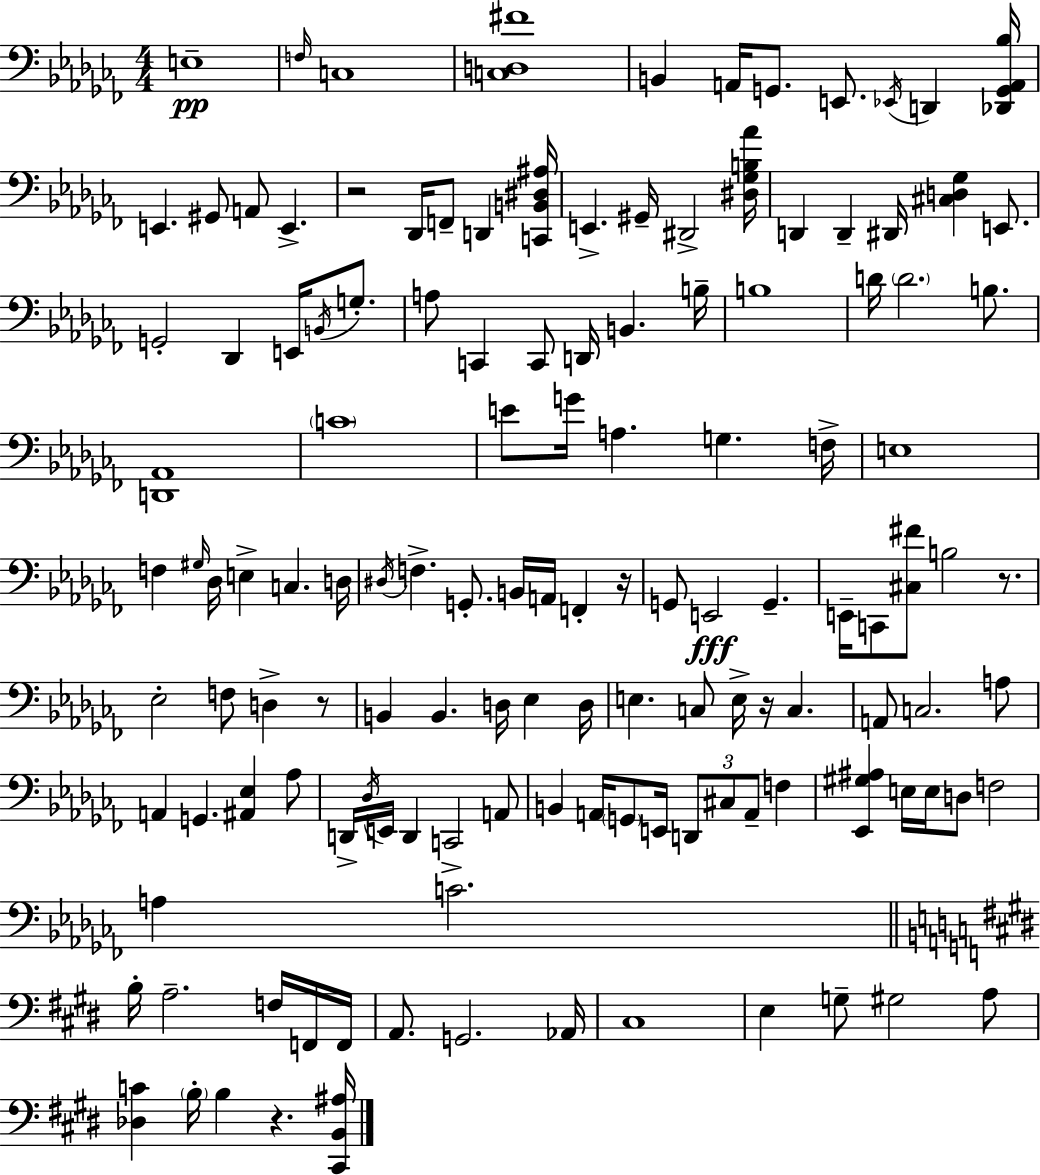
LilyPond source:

{
  \clef bass
  \numericTimeSignature
  \time 4/4
  \key aes \minor
  e1--\pp | \grace { f16 } c1 | <c d fis'>1 | b,4 a,16 g,8. e,8. \acciaccatura { ees,16 } d,4 <des, g, a, bes>16 | \break e,4. gis,8 a,8 e,4.-> | r2 des,16 f,8-- d,4 <c, b, dis ais>16 | e,4.-> gis,16-- dis,2-> <dis ges b aes'>16 | d,4 d,4-- dis,16 <cis d ges>4 e,8. | \break g,2-. des,4 e,16 \acciaccatura { b,16 } g8.-. | a8 c,4 c,8 d,16 b,4. b16-- | b1 | d'16 \parenthesize d'2. b8. | \break <d, aes,>1 | \parenthesize c'1 | e'8 g'16 a4. g4. f16-> | e1 | \break f4 \grace { gis16 } des16 e4-> c4. d16 | \acciaccatura { dis16 } f4.-> g,8.-. b,16 a,16 f,4-. r16 | g,8 e,2\fff g,4.-- | e,16-- c,8 <cis fis'>8 b2 r8. | \break ees2-. f8 d4-> r8 | b,4 b,4. d16 ees4 d16 | e4. c8 e16-> r16 c4. | a,8 c2. a8 | \break a,4 g,4. <ais, ees>4 aes8 | d,16-> \acciaccatura { des16 } e,16 d,4 c,2-> a,8 | b,4 a,16 \parenthesize g,8 e,16 \tuplet 3/2 { d,8 cis8 a,8-- } f4 | <ees, gis ais>4 e16 e16 d8 f2 | \break a4 c'2. | \bar "||" \break \key e \major b16-. a2.-- f16 f,16 f,16 | a,8. g,2. aes,16 | cis1 | e4 g8-- gis2 a8 | \break <des c'>4 \parenthesize b16-. b4 r4. <cis, b, ais>16 | \bar "|."
}